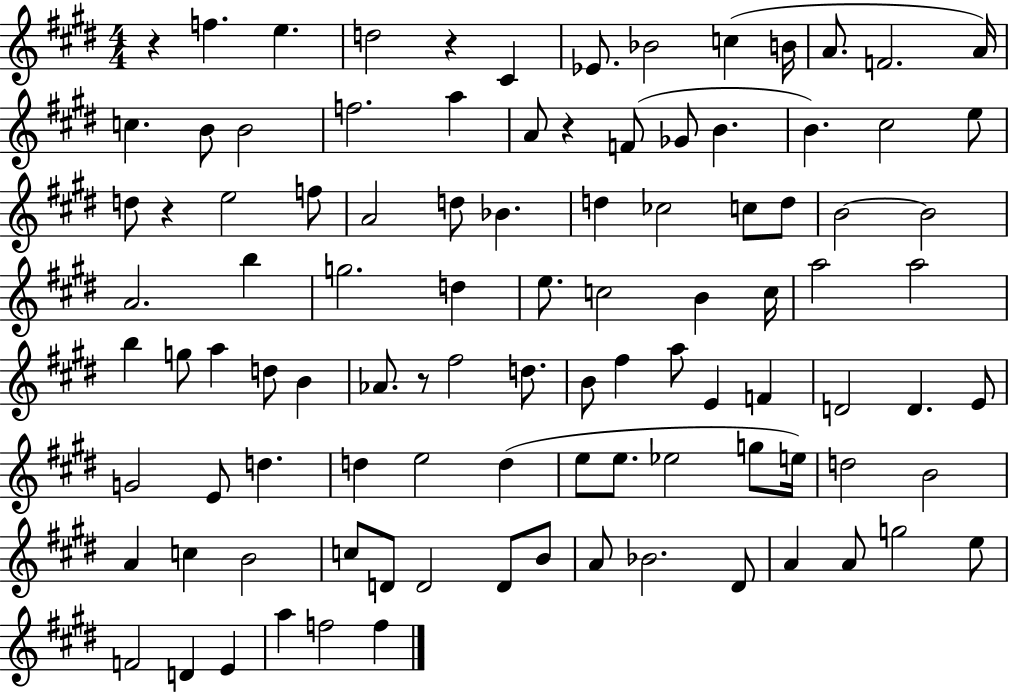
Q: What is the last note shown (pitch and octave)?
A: F5